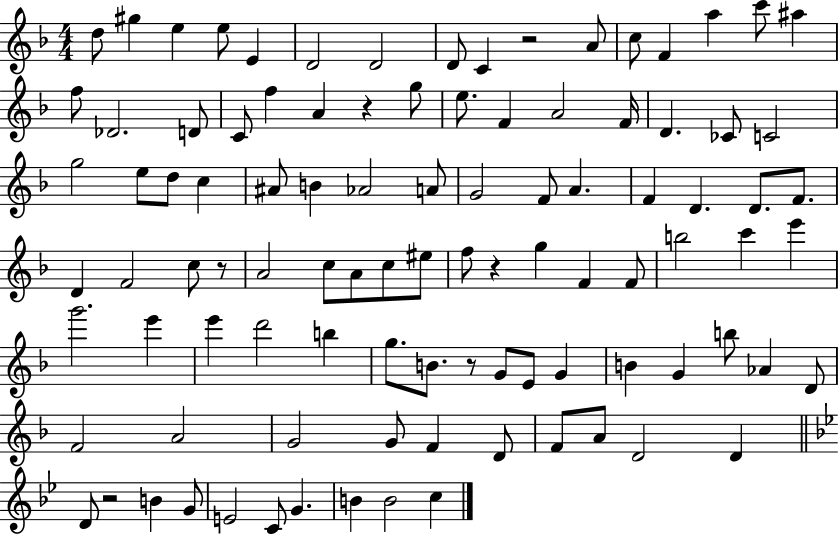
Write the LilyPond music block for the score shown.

{
  \clef treble
  \numericTimeSignature
  \time 4/4
  \key f \major
  d''8 gis''4 e''4 e''8 e'4 | d'2 d'2 | d'8 c'4 r2 a'8 | c''8 f'4 a''4 c'''8 ais''4 | \break f''8 des'2. d'8 | c'8 f''4 a'4 r4 g''8 | e''8. f'4 a'2 f'16 | d'4. ces'8 c'2 | \break g''2 e''8 d''8 c''4 | ais'8 b'4 aes'2 a'8 | g'2 f'8 a'4. | f'4 d'4. d'8. f'8. | \break d'4 f'2 c''8 r8 | a'2 c''8 a'8 c''8 eis''8 | f''8 r4 g''4 f'4 f'8 | b''2 c'''4 e'''4 | \break g'''2. e'''4 | e'''4 d'''2 b''4 | g''8. b'8. r8 g'8 e'8 g'4 | b'4 g'4 b''8 aes'4 d'8 | \break f'2 a'2 | g'2 g'8 f'4 d'8 | f'8 a'8 d'2 d'4 | \bar "||" \break \key bes \major d'8 r2 b'4 g'8 | e'2 c'8 g'4. | b'4 b'2 c''4 | \bar "|."
}